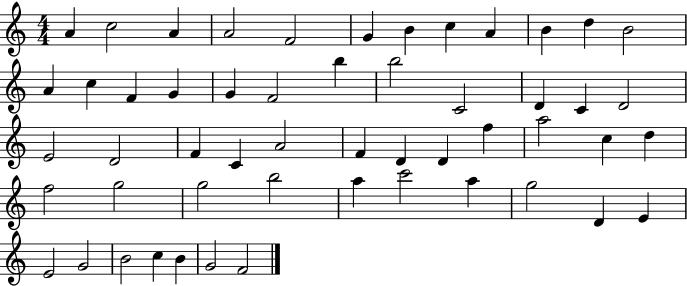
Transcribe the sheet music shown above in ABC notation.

X:1
T:
M:4/4
L:1/8
K:C
A2 c4 A2 | A4 F4 | G2 B2 c2 A2 | B2 d2 B4 |
A2 c2 F2 G2 | G2 F4 b2 | b4 C4 | D2 C2 D4 |
E4 D4 | F2 C2 A4 | F2 D2 D2 f2 | a4 c2 d2 |
f4 g4 | g4 b4 | a2 c'4 a2 | g4 D2 E2 |
E4 G4 | B4 c2 B2 | G4 F4 |]